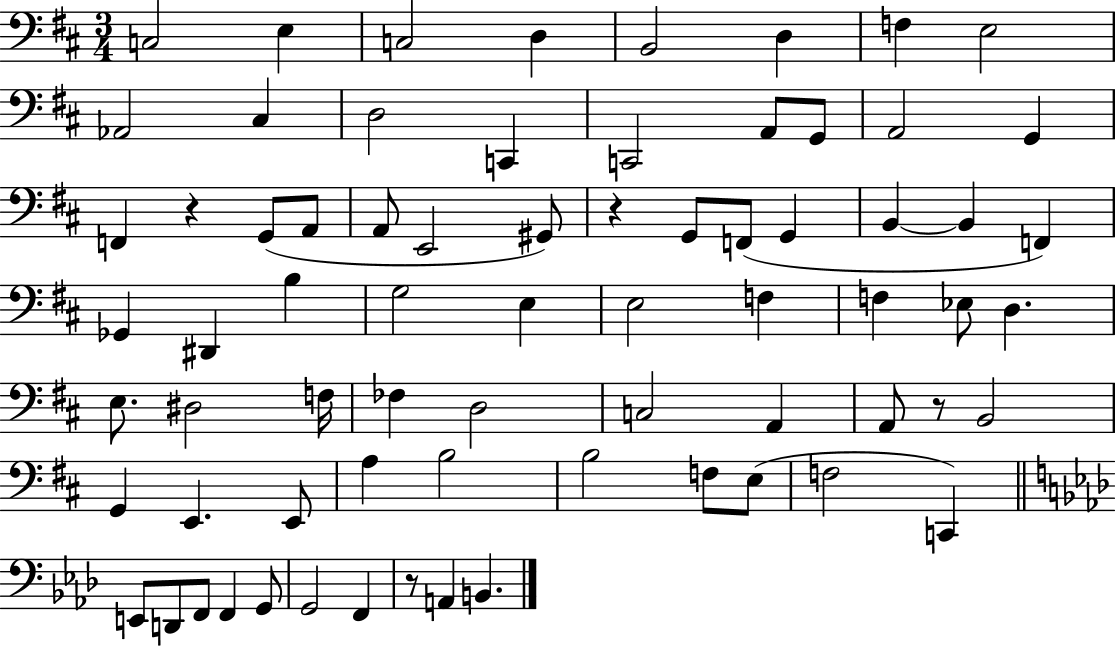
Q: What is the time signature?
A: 3/4